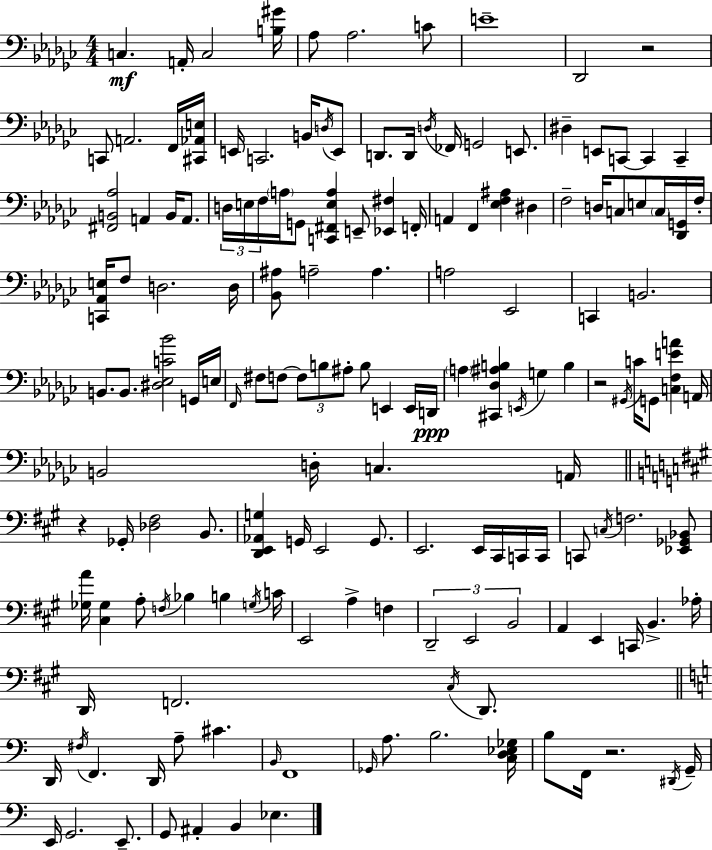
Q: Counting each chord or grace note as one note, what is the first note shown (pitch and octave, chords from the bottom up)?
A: C3